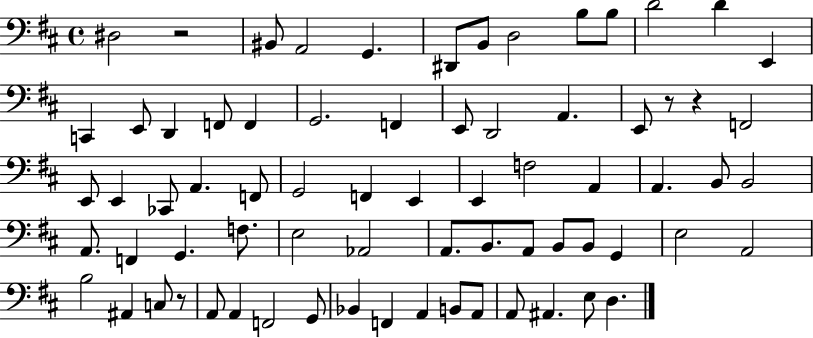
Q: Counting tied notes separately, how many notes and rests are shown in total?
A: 72